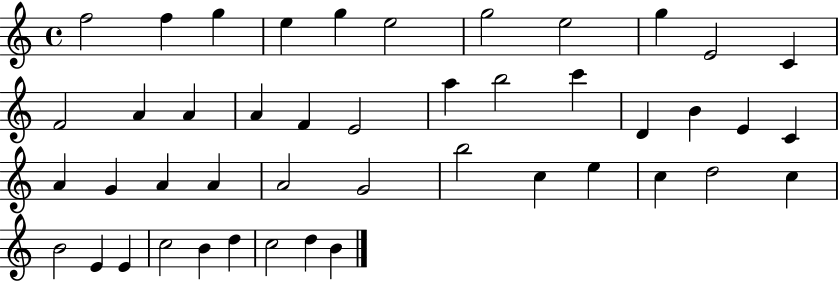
F5/h F5/q G5/q E5/q G5/q E5/h G5/h E5/h G5/q E4/h C4/q F4/h A4/q A4/q A4/q F4/q E4/h A5/q B5/h C6/q D4/q B4/q E4/q C4/q A4/q G4/q A4/q A4/q A4/h G4/h B5/h C5/q E5/q C5/q D5/h C5/q B4/h E4/q E4/q C5/h B4/q D5/q C5/h D5/q B4/q